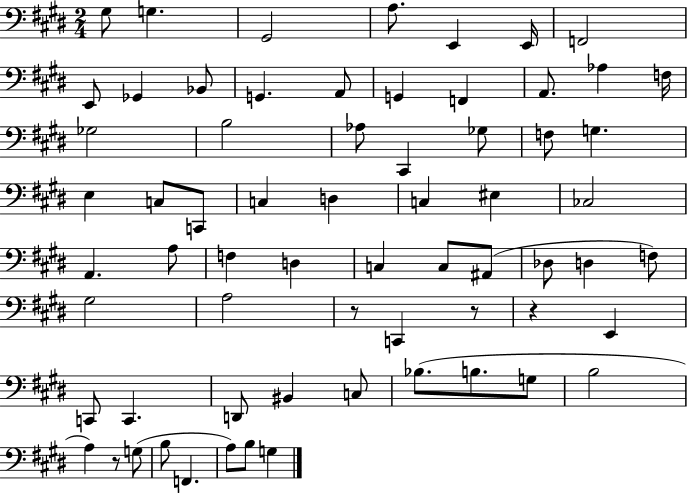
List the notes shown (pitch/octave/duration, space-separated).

G#3/e G3/q. G#2/h A3/e. E2/q E2/s F2/h E2/e Gb2/q Bb2/e G2/q. A2/e G2/q F2/q A2/e. Ab3/q F3/s Gb3/h B3/h Ab3/e C#2/q Gb3/e F3/e G3/q. E3/q C3/e C2/e C3/q D3/q C3/q E#3/q Cb3/h A2/q. A3/e F3/q D3/q C3/q C3/e A#2/e Db3/e D3/q F3/e G#3/h A3/h R/e C2/q R/e R/q E2/q C2/e C2/q. D2/e B#2/q C3/e Bb3/e. B3/e. G3/e B3/h A3/q R/e G3/e B3/e F2/q. A3/e B3/e G3/q